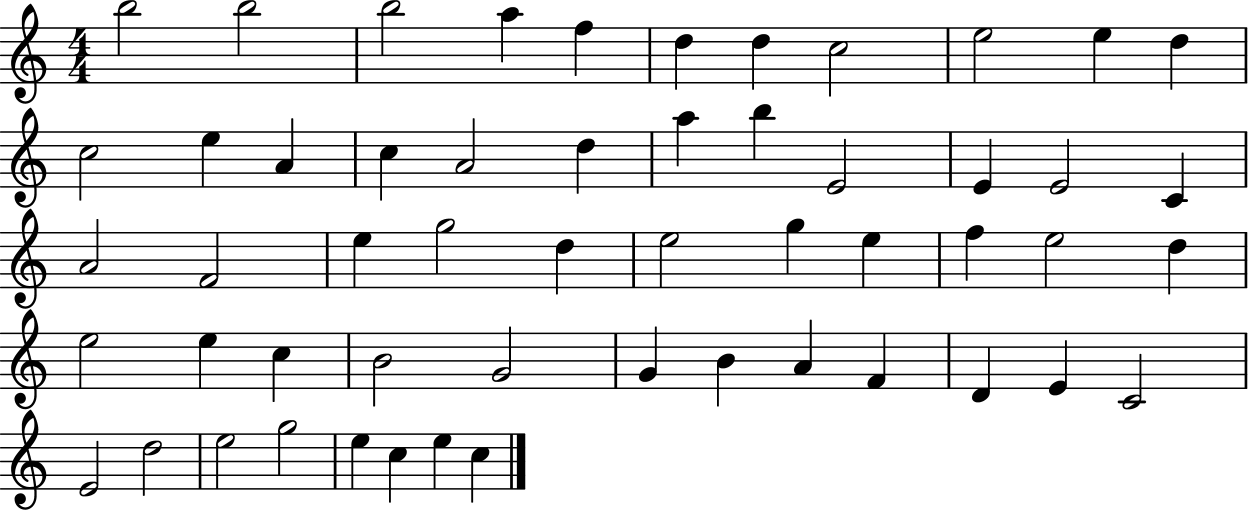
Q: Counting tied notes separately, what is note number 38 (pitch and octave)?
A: B4